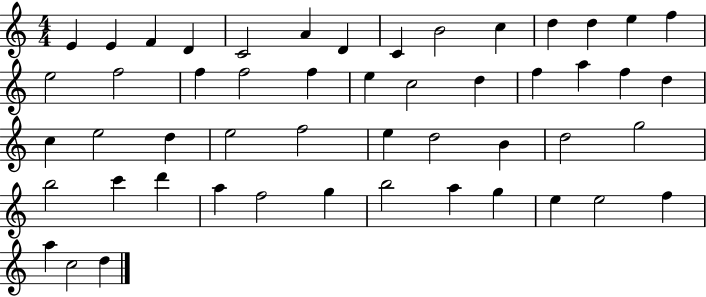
{
  \clef treble
  \numericTimeSignature
  \time 4/4
  \key c \major
  e'4 e'4 f'4 d'4 | c'2 a'4 d'4 | c'4 b'2 c''4 | d''4 d''4 e''4 f''4 | \break e''2 f''2 | f''4 f''2 f''4 | e''4 c''2 d''4 | f''4 a''4 f''4 d''4 | \break c''4 e''2 d''4 | e''2 f''2 | e''4 d''2 b'4 | d''2 g''2 | \break b''2 c'''4 d'''4 | a''4 f''2 g''4 | b''2 a''4 g''4 | e''4 e''2 f''4 | \break a''4 c''2 d''4 | \bar "|."
}